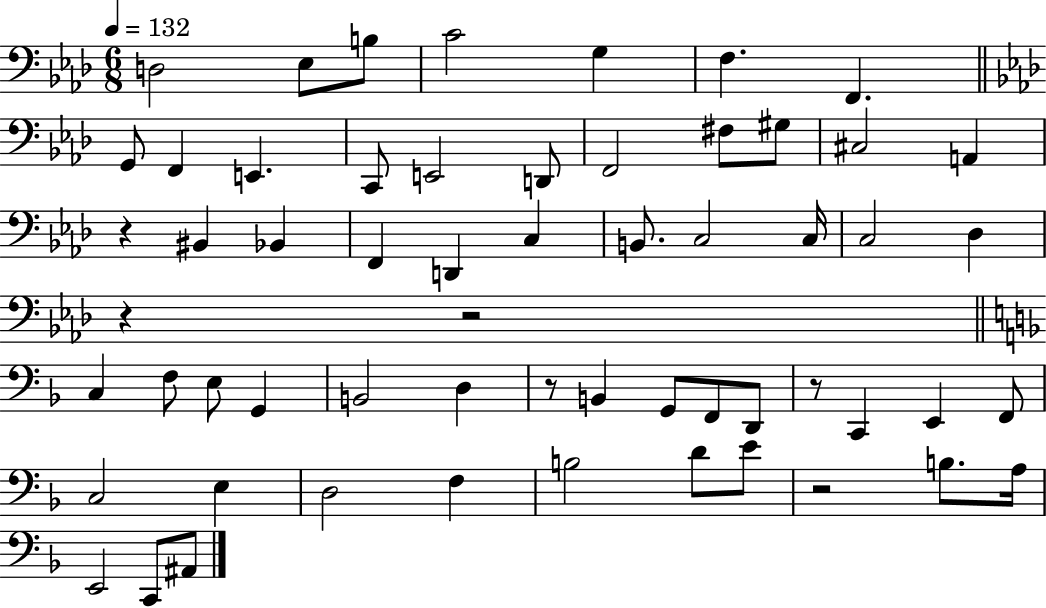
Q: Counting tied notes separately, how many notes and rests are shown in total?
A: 59